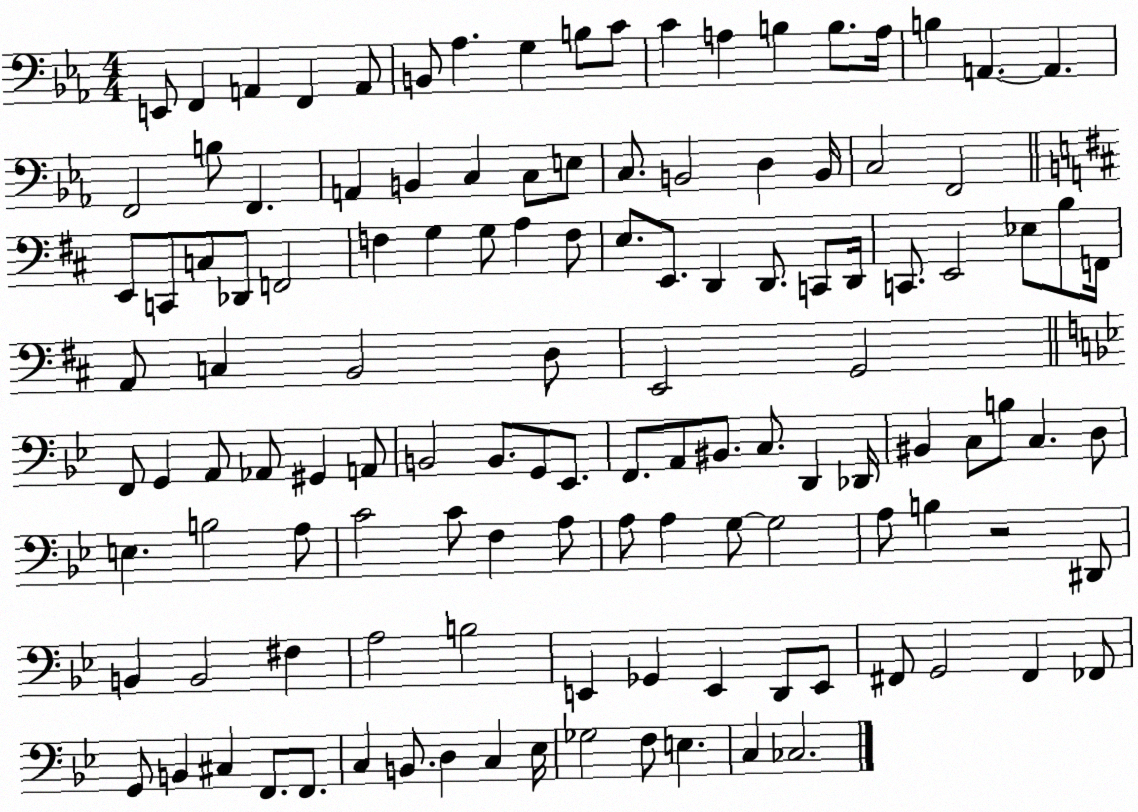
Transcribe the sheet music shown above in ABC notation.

X:1
T:
M:4/4
L:1/8
K:Eb clef=bass
=E,, F,,2 =A,,2 F,,2 =A,, | =B,, A,3 G,2 =B, C | C2 =A,2 =B,2 =B,3/2 =A,/2 | =B,2 =A,,3- =A,,3 |
F,,4 =B, F,,3 | =A,,2 =B,,2 C,2 C, =E, | C,3/2 =B,,4 D,2 =B,,/2 | C,4 F,,4 ||
K:D clef=bass
E,, =C,, =C, _D,, =F,,4 | =F,2 G,2 G, A,2 =F, | E,3/2 E,,3/2 D,,2 D,,3/2 =C,, D,,/2 | =C,,3/2 E,,4 _E, B, =F,,/2 |
A,, =C,2 B,,4 D, | E,,4 G,,4 ||
K:Gm clef=bass
F,, G,,2 A,, _A,, ^G,,2 =A,, | =B,,4 =B,,3/2 G,, E,,3/2 | F,,3/2 A,, ^B,,3/2 C,3/2 D,,2 _D,,/2 | ^B,,2 C, =B, C,3 D, |
=E,3 =B,4 A, | C4 C F,2 A, | A, A,2 G,- G,4 | A, =B,2 z4 ^D,, |
=B,,2 =B,,4 ^F,2 | A,4 =B,4 | =E,,2 _G,,2 =E,,2 D,, =E,, | ^F,, G,,4 ^F,,2 _F,, |
G,, =B,,2 ^C,2 F,,3/2 F,,3/2 | C,2 =B,,3/2 D,2 C,2 E,/2 | _G,4 F, =E,3 | C,2 _C,6 |]